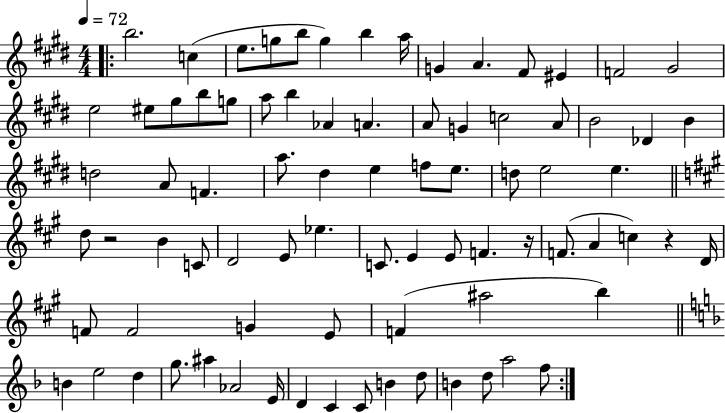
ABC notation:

X:1
T:
M:4/4
L:1/8
Q:1/4=72
K:E
|: b6 (=c2 | e3/2 =g b =g2) b2 a/2 | =G2 A3 F ^E2 | =F4 G4 |
e4 ^e g b =g | a b2 _A2 =A3 | A =G2 =c4 A | B4 _D2 B2 |
=d4 A =F3 | a3/2 d2 e2 =f e3/2 | =d e4 e3 ||
K:A
d z4 B2 =C | D4 E _e3 | =C3/2 E2 E =F3 z/2 | (=F3/2 A2 =c2) z2 D/2 |
=F =F4 =G2 E | (=F2 ^a4 b2) ||
K:F
=B2 e4 d2 | g3/2 ^a2 _A4 E/2 | D2 C2 C =B2 d | =B2 d a4 f :|